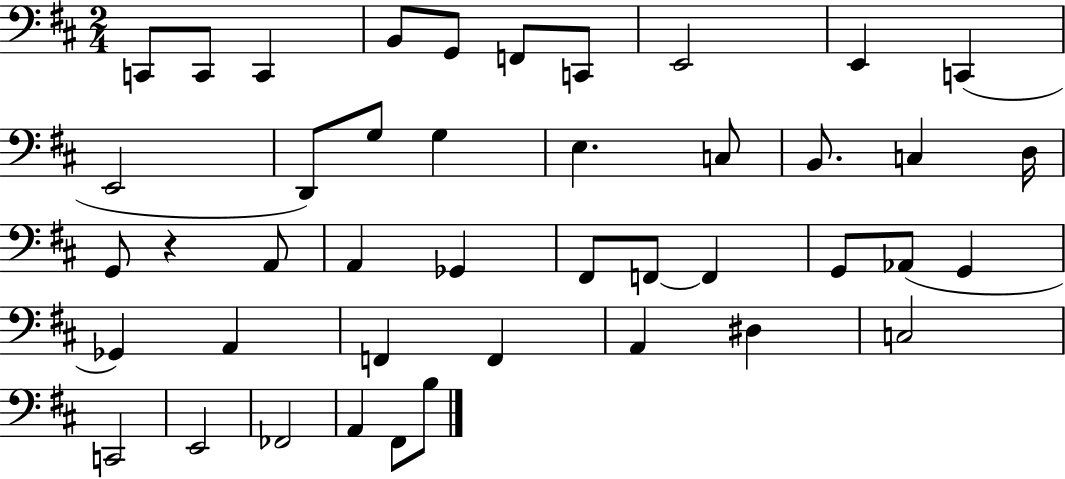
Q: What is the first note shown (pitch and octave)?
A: C2